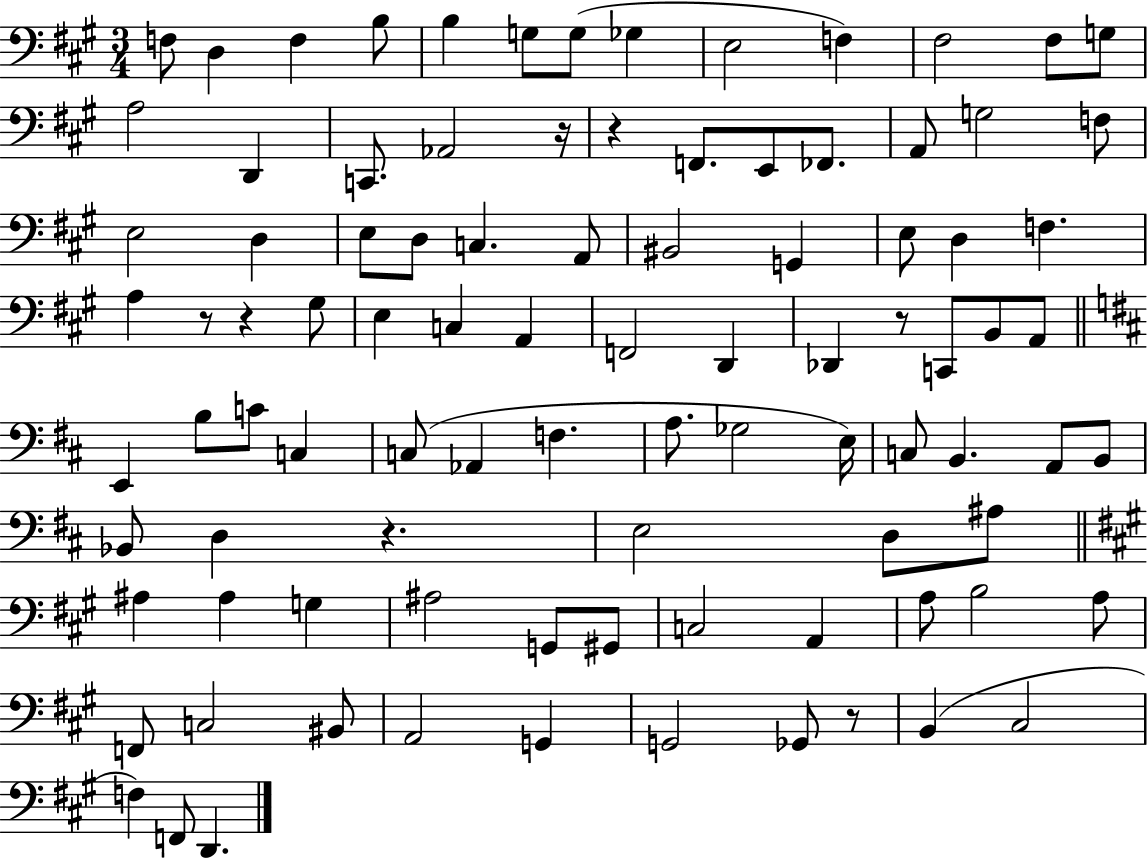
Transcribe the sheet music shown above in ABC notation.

X:1
T:
M:3/4
L:1/8
K:A clef=bass
=F, D,2 =F,2 B, | B,2 =G, (=G, _G,2 | E,4 =F,2) | F,4 F, =G, |
A,4 D,,2 | =C,,3/2 _A,,4 z/2 | z2 =F,,3/2 E,, _F,,3/2 | A,, =G,4 =F, |
E,4 D,2 | E, D, =C,3 A,, | ^B,,4 =G,,2 | E, D,2 =F,3 |
A,2 z z2 G, | E,2 =C,2 A,,2 | =F,,4 D,,2 | _D,,2 z =C,, B,, A,, ||
K:Bm clef=bass
E,,2 B, =C =C,2 | (=C, _A,,2 =F,3 | A,3/2 _G,4 E,/2) | =C, B,,3 A,, B,, |
_B,, D,2 z3 | E,4 D, ^A, ||
K:A clef=bass
^A,2 ^A,2 =G,2 | ^A,4 =G,, ^G,, | =C,4 A,,2 | A, B,4 A, |
=F,, =C,4 ^B,, | A,,4 =G,,2 | =G,,4 _G,, z | (B,,2 C,4 |
=F,2) =F,, D,,3 |]